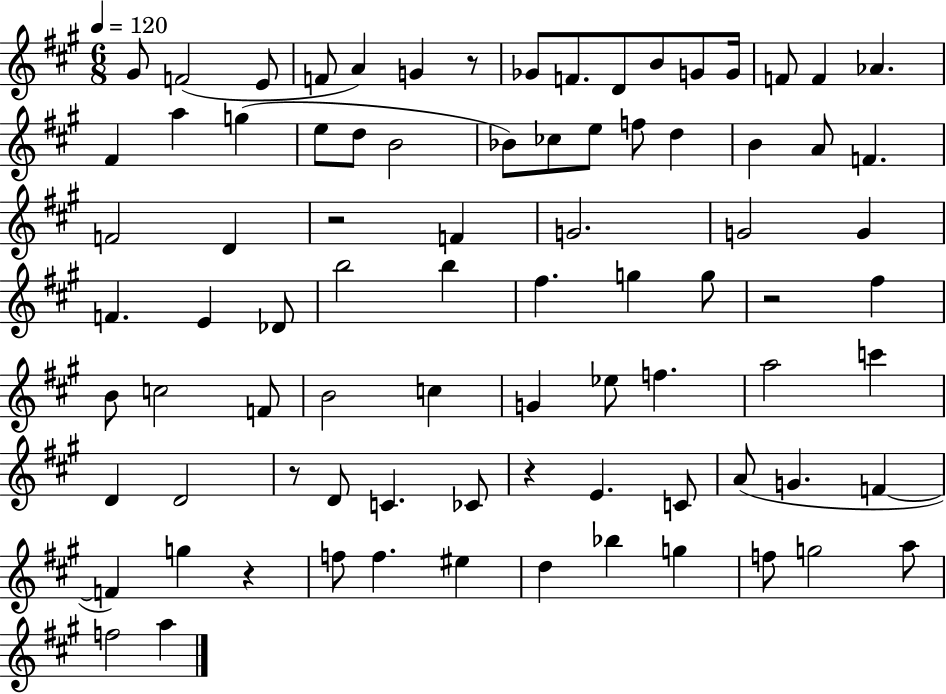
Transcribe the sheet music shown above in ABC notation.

X:1
T:
M:6/8
L:1/8
Q:1/4=120
K:A
G (=F4 E | =F A2) =G2 z | _G =F3/2 D B =G =G/2 | =F =F2 _A3 |
F2 a2 (=g2 | e d B4 | _B) _c e =f d2 | B2 A =F3 |
=F4 D2 | z4 =F2 | =G6 | =G4 =G2 |
=F3 E2 _D | b4 b2 | f3 =g2 =g | z4 f2 |
B =c4 =F | B4 =c2 | =G2 _e =f3 | a4 =c'2 |
D2 D4 | z D =C3 _C | z2 E3 =C | (A =G3 =F2- |
=F2) =g2 z2 | =f =f3 ^e2 | d2 _b2 =g2 | =f =g4 a |
=f4 a2 |]